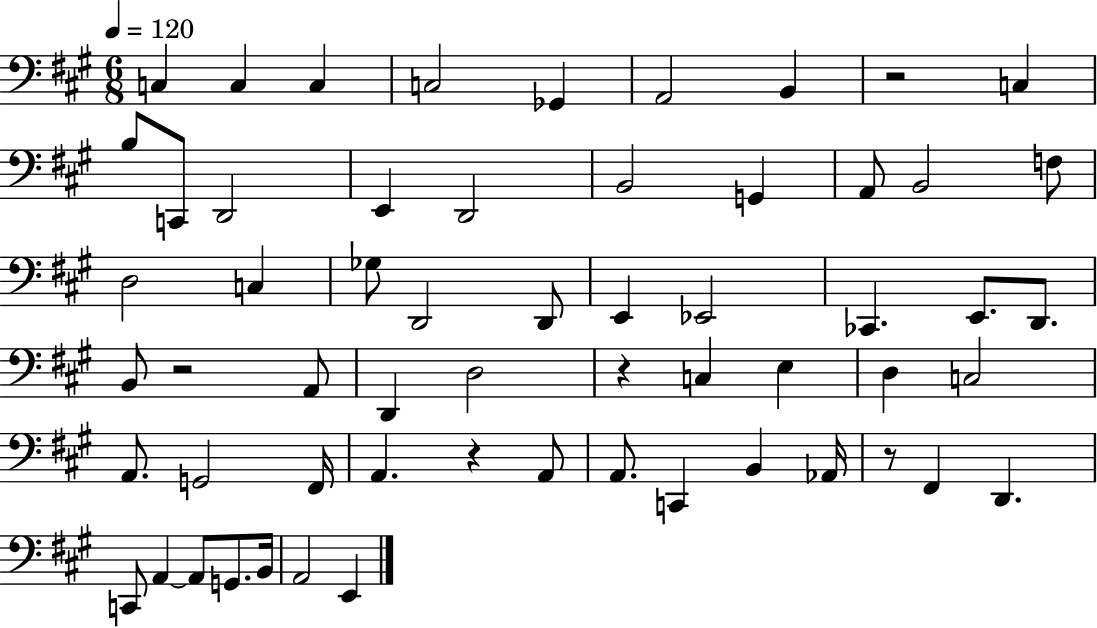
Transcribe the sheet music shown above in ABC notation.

X:1
T:
M:6/8
L:1/8
Q:1/4=120
K:A clef=bass
=C,2 =C,2 =C,2 | =C,4 _G,,2 | A,,4 B,,2 | z4 =C,2 |
B, =C,, D,,4 | E,,2 D,,4 | B,,4 =G,,2 | A,, B,,4 =F, |
D,4 =C,2 | _G, D,,4 D,, | E,,2 _E,,4 | _C,,3 E,,3/2 D,,3/2 |
B,, z4 A,, | D,,2 D,4 | z2 =C,2 E,2 | D,2 =C,4 |
A,,3/2 =G,,4 F,,/2 | A,,3 z2 A,, | A,,3/2 =C,,2 B,,2 _A,,/2 | z F,,2 D,,3 |
=C,, A,,2- A,, =G,,3/2 B,,/2 | A,,4 E,,2 |]